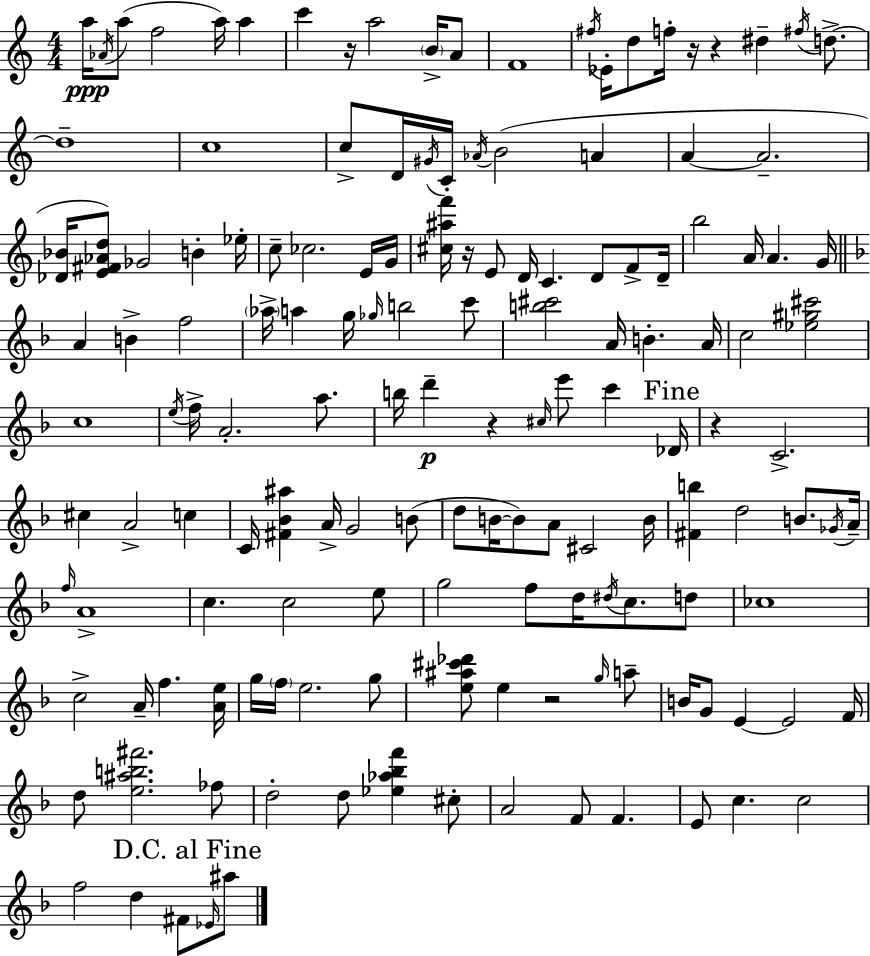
X:1
T:
M:4/4
L:1/8
K:Am
!ppp!a/2 {/_A/2} (=a f4 =a/2) =a2 | c'2 z/2 a4 !accent!B/2 A | F8 | {/^f/2} ._E/2 d .=f/2 z/2 z2 !tenuto!^d2 {/^f/2} !accent!=d3/2- |
!tenuto!d8 | c8 | !accent!c D/2 {/^G/2} .C/2 {/_A/2} (B4 =A2 | A2- !tenuto!A6 |
[_D_B]/2 [E^F_A=d]) _G4 .=B2 ._e/2 | !tenuto!c _c6 E/2 G/2 | [^c^af']/2 z/2 E D/2 =C3 D !accent!F !tenuto!D/2 | b4 A/2 A3 G/2 ||
K:Dm
A2 !accent!=B2 f4 | !accent!_a/2 =a2 g/2 {_g/2} =b4 c' | [=b^c']4 A/2 .=B3 A/2 | c4 [_e^g^c']4 |
c8 | {/e/2} !accent!f/2 .A6 a3/2 | =b/2 !p!!tenuto!d'2 z2 {^c/2} e' =c'2 _D/2 "^Fine"| z2 !accent!C6 |
^c2 !accent!A4 =c2 | C/2 [^FB^a]2 !accent!=A/2 G4 (=B | d =B/2- =B) A ^C4 =B/2 | [^F=b]2 d4 =B3/2 {/_G/2} !tenuto!A/2 |
{f/2} !accent!A8 | c3 c4 e | g4 f d/2 {/^d/2} c3/2 =d | _c8 |
!accent!c4 !tenuto!A/2 f3 [Ae]/2 | g/2 f/2 e6 g | [e^a^c'_d'] e2 z4 {g/2} !tenuto!=a | =B/2 G E2- E4 F/2 |
d [e^a=b^f']6 _f | .d4 d [_e_abf']2 .^c | A4 F F3 | E c3 c4 |
f4 d2 ^F {_E/2} ^a "^D.C. al Fine"|]